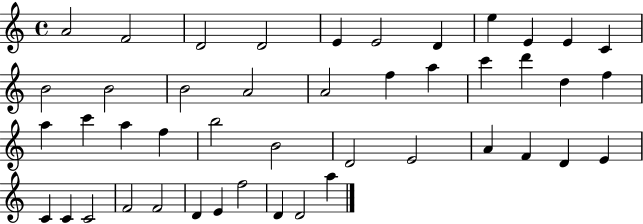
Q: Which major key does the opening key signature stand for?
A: C major